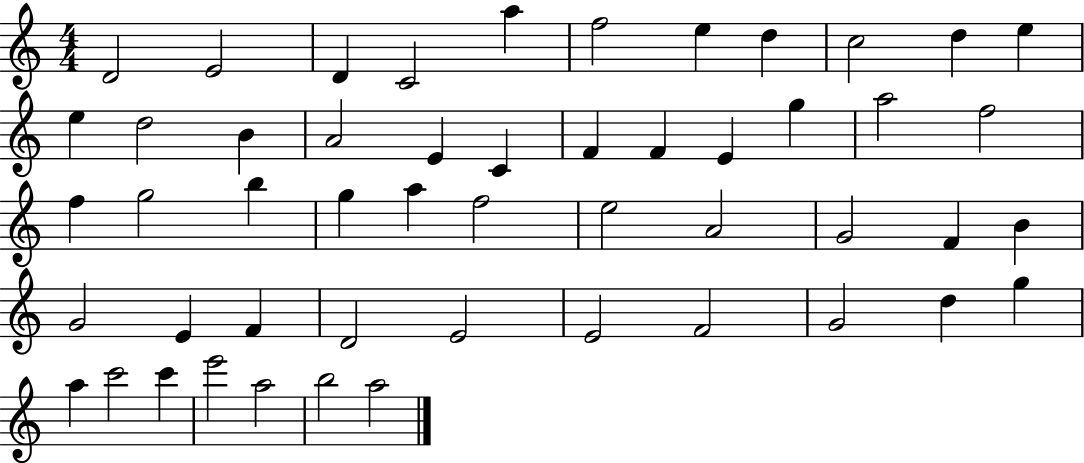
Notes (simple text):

D4/h E4/h D4/q C4/h A5/q F5/h E5/q D5/q C5/h D5/q E5/q E5/q D5/h B4/q A4/h E4/q C4/q F4/q F4/q E4/q G5/q A5/h F5/h F5/q G5/h B5/q G5/q A5/q F5/h E5/h A4/h G4/h F4/q B4/q G4/h E4/q F4/q D4/h E4/h E4/h F4/h G4/h D5/q G5/q A5/q C6/h C6/q E6/h A5/h B5/h A5/h